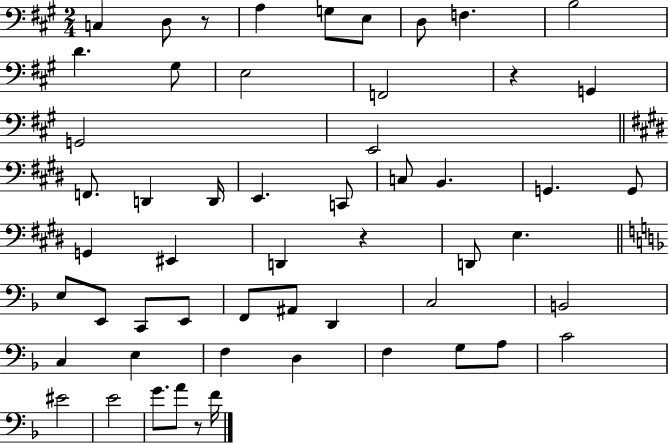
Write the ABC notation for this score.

X:1
T:
M:2/4
L:1/8
K:A clef=bass
=C,2 D, z | A,2 =G, E, | D, =F,3 | B,4 |
D3 G, | E,4 | =F,,4 | z2 =G,,2 |
=G,,4 | E,,4 ||
K:E clef=bass
=F,,3/2 =D,,2 =D,,/2 | E,,3 =C,, | =C, B,,3 | =G,,3 =G,, |
=G,,2 ^E,,2 | =D,,2 z2 | =D,, E,3 ||
K:F clef=bass
E, E,, C,, E,, | F,, ^A,, D,,2 | C,4 | =B,,4 |
C,2 E,2 | F,2 D,2 | F,2 G, A, | C4 |
^E4 | E4 | G3/2 A z F/2 |]